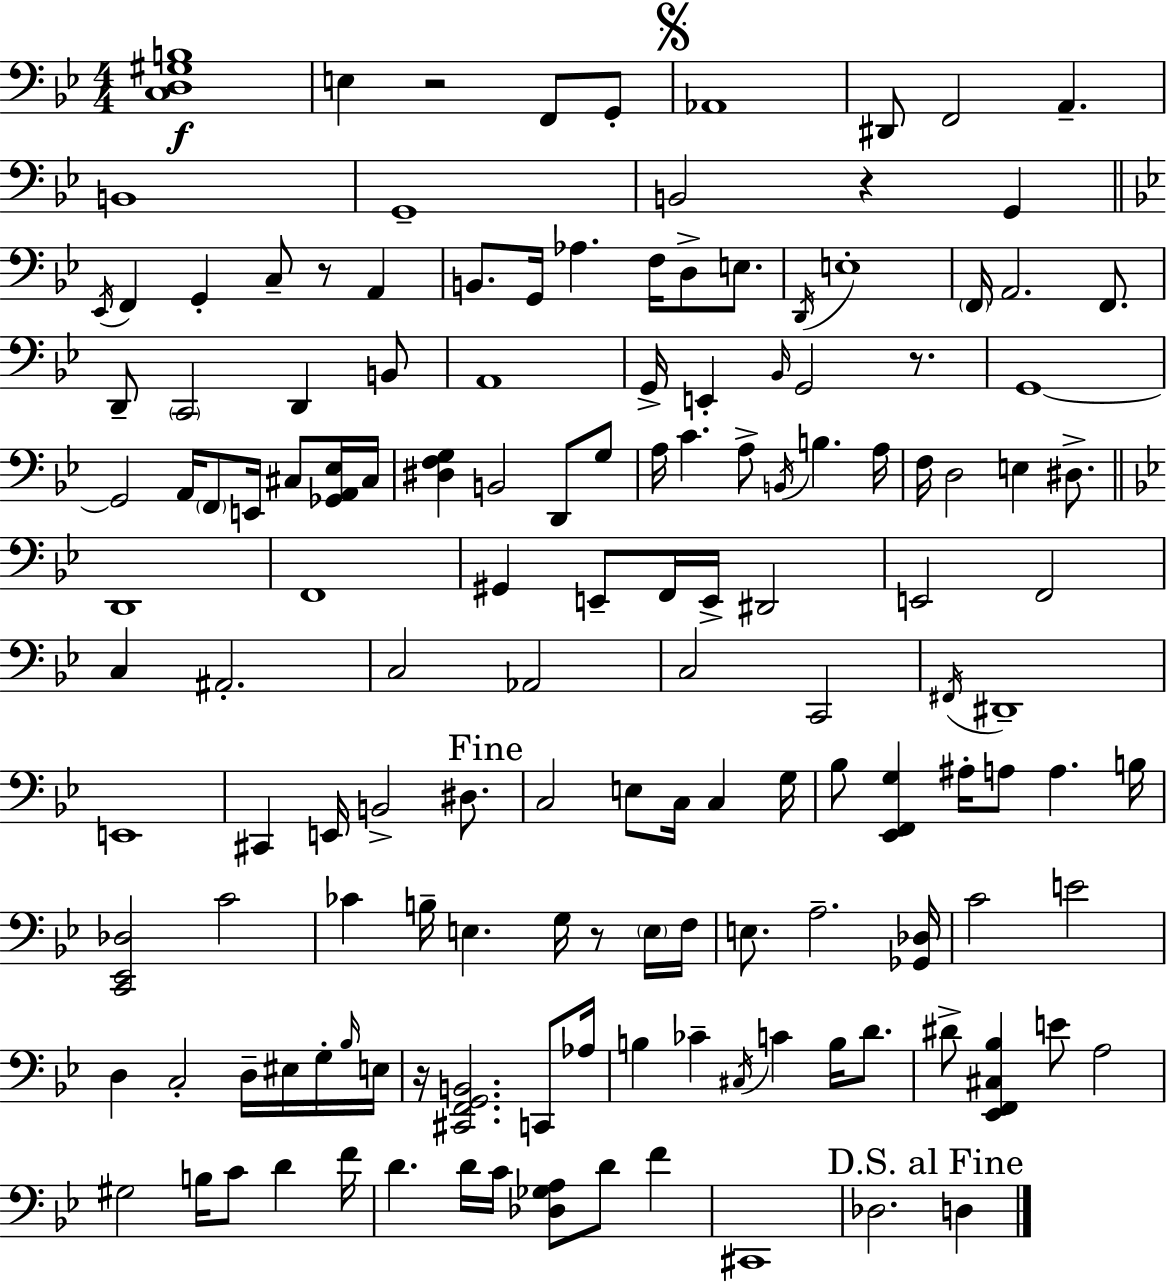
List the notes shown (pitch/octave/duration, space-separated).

[C3,D3,G#3,B3]/w E3/q R/h F2/e G2/e Ab2/w D#2/e F2/h A2/q. B2/w G2/w B2/h R/q G2/q {Eb2/s} F2/q G2/q C3/e R/e A2/q B2/e. G2/s Ab3/q. F3/s D3/e E3/e. {D2/s} E3/w F2/s A2/h. F2/e. D2/e C2/h D2/q B2/e A2/w G2/s E2/q {Bb2/s} G2/h R/e. G2/w G2/h A2/s F2/e E2/s C#3/e [Gb2,A2,Eb3]/s C#3/s [D#3,F3,G3]/q B2/h D2/e G3/e A3/s C4/q. A3/e {B2/s} B3/q. A3/s F3/s D3/h E3/q D#3/e. D2/w F2/w G#2/q E2/e F2/s E2/s D#2/h E2/h F2/h C3/q A#2/h. C3/h Ab2/h C3/h C2/h {F#2/s} D#2/w E2/w C#2/q E2/s B2/h D#3/e. C3/h E3/e C3/s C3/q G3/s Bb3/e [Eb2,F2,G3]/q A#3/s A3/e A3/q. B3/s [C2,Eb2,Db3]/h C4/h Cb4/q B3/s E3/q. G3/s R/e E3/s F3/s E3/e. A3/h. [Gb2,Db3]/s C4/h E4/h D3/q C3/h D3/s E#3/s G3/s {Bb3/s} E3/s R/s [C#2,F2,G2,B2]/h. C2/e Ab3/s B3/q Cb4/q {C#3/s} C4/q B3/s D4/e. D#4/e [Eb2,F2,C#3,Bb3]/q E4/e A3/h G#3/h B3/s C4/e D4/q F4/s D4/q. D4/s C4/s [Db3,Gb3,A3]/e D4/e F4/q C#2/w Db3/h. D3/q